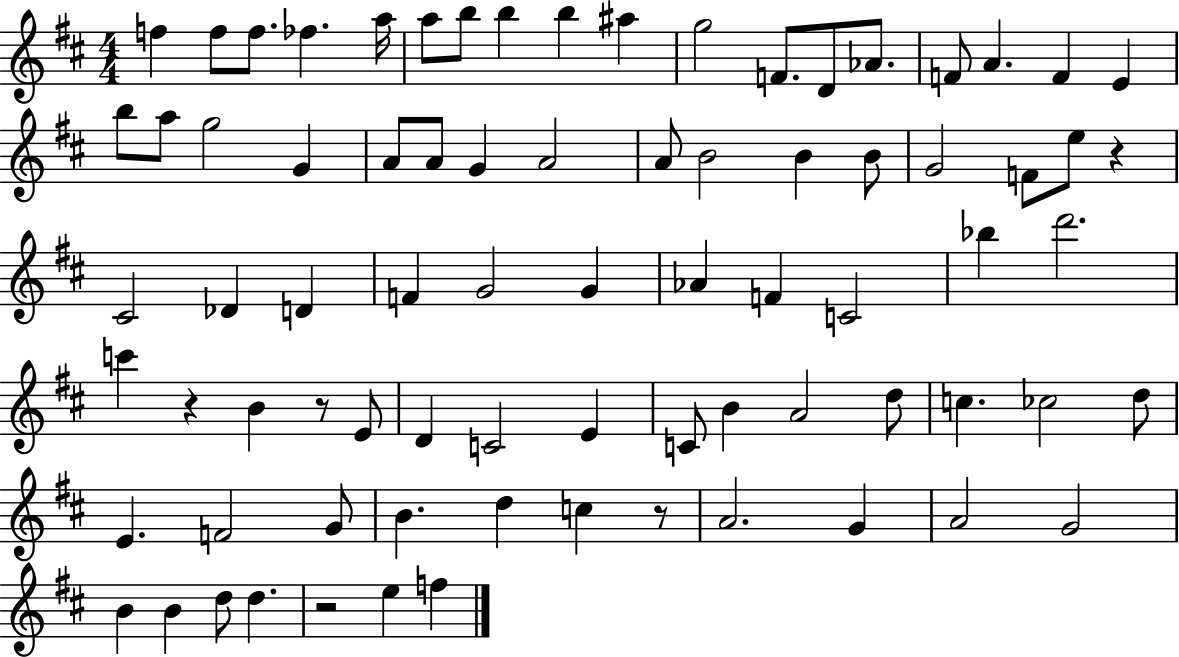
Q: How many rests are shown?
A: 5